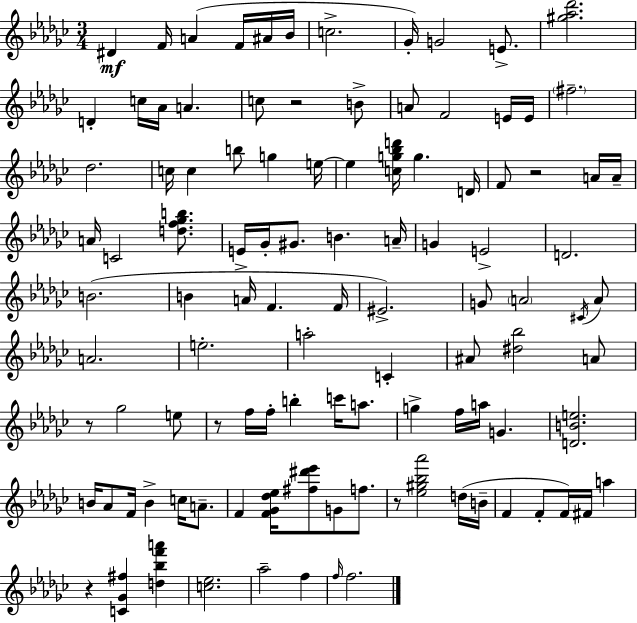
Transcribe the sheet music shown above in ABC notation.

X:1
T:
M:3/4
L:1/8
K:Ebm
!mf!^D2 F/2 (=A2 F/2 ^A/2 B/2 | !accent!=c6 | .G/2) =G4 !accent!=E3/2 | [^gad']6 |
.=D2 =c/2 A/2 =A3 | =c z4 !accent!=B | =A F4 =E/2 =E/2 | !tenuto!^f6 |
d6 | =c/2 =c2 =b =g2 =e/2- | =e2 [=c=gb=d']/2 =g3 =D/2 | F z4 =A/2 !tenuto!=A/2 |
=A/2 =C4 [=dfg=b]3/2 | !accent!=E/2 .G/2 ^G3/2 =B3 !tenuto!=A/2 | =G2 !accent!=E4 | =D6 |
(=B6 | =B2 =A/2 F3 F/2 | !accent!^E6) | =G =A4 {/^C/2} =A |
=A6 | .=e6 | .=a4 .=C2 | ^A [^db]4 =A |
z g4 =e | z f/2 .f/2 .=b2 =c'/2 =a3/2 | !accent!=g2 f/2 =a/2 =G3 | [=D=B=e]6 |
=B/2 A F/2 !accent!=B2 =c/2 !tenuto!=A3/2 | F2 [FGde]/2 [^f^d'e'] =G =f3/2 | z [e^gba']4 (=d/2 !tenuto!=B/2 | F2 .F F/2) ^F/2 =a2 |
z2 [=CG^f]2 [=db=f'=a']2 | [=ce]6 | !tenuto!a4 f2 | {f/2} f6 |]